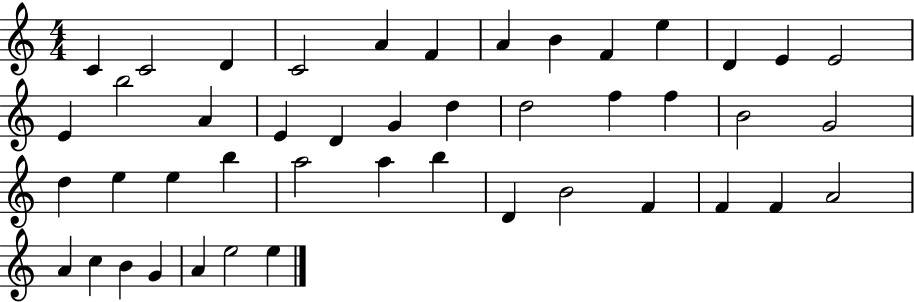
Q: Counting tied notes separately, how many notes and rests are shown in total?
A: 45